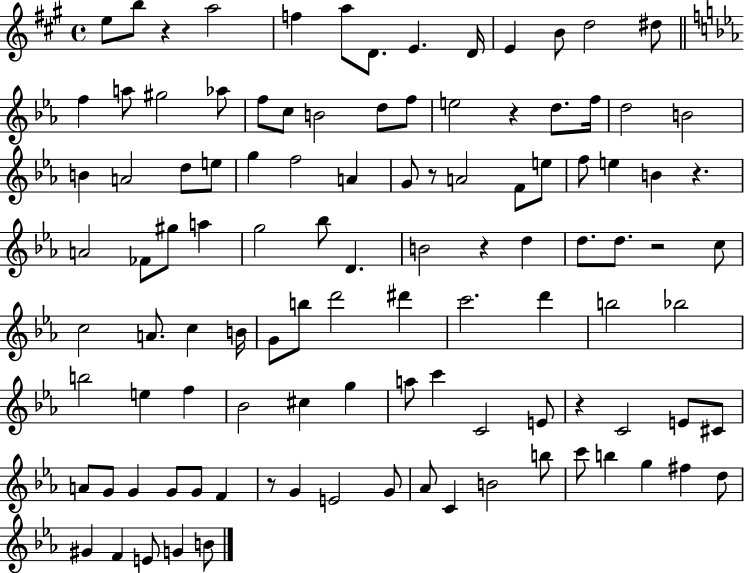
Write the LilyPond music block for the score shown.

{
  \clef treble
  \time 4/4
  \defaultTimeSignature
  \key a \major
  e''8 b''8 r4 a''2 | f''4 a''8 d'8. e'4. d'16 | e'4 b'8 d''2 dis''8 | \bar "||" \break \key ees \major f''4 a''8 gis''2 aes''8 | f''8 c''8 b'2 d''8 f''8 | e''2 r4 d''8. f''16 | d''2 b'2 | \break b'4 a'2 d''8 e''8 | g''4 f''2 a'4 | g'8 r8 a'2 f'8 e''8 | f''8 e''4 b'4 r4. | \break a'2 fes'8 gis''8 a''4 | g''2 bes''8 d'4. | b'2 r4 d''4 | d''8. d''8. r2 c''8 | \break c''2 a'8. c''4 b'16 | g'8 b''8 d'''2 dis'''4 | c'''2. d'''4 | b''2 bes''2 | \break b''2 e''4 f''4 | bes'2 cis''4 g''4 | a''8 c'''4 c'2 e'8 | r4 c'2 e'8 cis'8 | \break a'8 g'8 g'4 g'8 g'8 f'4 | r8 g'4 e'2 g'8 | aes'8 c'4 b'2 b''8 | c'''8 b''4 g''4 fis''4 d''8 | \break gis'4 f'4 e'8 g'4 b'8 | \bar "|."
}